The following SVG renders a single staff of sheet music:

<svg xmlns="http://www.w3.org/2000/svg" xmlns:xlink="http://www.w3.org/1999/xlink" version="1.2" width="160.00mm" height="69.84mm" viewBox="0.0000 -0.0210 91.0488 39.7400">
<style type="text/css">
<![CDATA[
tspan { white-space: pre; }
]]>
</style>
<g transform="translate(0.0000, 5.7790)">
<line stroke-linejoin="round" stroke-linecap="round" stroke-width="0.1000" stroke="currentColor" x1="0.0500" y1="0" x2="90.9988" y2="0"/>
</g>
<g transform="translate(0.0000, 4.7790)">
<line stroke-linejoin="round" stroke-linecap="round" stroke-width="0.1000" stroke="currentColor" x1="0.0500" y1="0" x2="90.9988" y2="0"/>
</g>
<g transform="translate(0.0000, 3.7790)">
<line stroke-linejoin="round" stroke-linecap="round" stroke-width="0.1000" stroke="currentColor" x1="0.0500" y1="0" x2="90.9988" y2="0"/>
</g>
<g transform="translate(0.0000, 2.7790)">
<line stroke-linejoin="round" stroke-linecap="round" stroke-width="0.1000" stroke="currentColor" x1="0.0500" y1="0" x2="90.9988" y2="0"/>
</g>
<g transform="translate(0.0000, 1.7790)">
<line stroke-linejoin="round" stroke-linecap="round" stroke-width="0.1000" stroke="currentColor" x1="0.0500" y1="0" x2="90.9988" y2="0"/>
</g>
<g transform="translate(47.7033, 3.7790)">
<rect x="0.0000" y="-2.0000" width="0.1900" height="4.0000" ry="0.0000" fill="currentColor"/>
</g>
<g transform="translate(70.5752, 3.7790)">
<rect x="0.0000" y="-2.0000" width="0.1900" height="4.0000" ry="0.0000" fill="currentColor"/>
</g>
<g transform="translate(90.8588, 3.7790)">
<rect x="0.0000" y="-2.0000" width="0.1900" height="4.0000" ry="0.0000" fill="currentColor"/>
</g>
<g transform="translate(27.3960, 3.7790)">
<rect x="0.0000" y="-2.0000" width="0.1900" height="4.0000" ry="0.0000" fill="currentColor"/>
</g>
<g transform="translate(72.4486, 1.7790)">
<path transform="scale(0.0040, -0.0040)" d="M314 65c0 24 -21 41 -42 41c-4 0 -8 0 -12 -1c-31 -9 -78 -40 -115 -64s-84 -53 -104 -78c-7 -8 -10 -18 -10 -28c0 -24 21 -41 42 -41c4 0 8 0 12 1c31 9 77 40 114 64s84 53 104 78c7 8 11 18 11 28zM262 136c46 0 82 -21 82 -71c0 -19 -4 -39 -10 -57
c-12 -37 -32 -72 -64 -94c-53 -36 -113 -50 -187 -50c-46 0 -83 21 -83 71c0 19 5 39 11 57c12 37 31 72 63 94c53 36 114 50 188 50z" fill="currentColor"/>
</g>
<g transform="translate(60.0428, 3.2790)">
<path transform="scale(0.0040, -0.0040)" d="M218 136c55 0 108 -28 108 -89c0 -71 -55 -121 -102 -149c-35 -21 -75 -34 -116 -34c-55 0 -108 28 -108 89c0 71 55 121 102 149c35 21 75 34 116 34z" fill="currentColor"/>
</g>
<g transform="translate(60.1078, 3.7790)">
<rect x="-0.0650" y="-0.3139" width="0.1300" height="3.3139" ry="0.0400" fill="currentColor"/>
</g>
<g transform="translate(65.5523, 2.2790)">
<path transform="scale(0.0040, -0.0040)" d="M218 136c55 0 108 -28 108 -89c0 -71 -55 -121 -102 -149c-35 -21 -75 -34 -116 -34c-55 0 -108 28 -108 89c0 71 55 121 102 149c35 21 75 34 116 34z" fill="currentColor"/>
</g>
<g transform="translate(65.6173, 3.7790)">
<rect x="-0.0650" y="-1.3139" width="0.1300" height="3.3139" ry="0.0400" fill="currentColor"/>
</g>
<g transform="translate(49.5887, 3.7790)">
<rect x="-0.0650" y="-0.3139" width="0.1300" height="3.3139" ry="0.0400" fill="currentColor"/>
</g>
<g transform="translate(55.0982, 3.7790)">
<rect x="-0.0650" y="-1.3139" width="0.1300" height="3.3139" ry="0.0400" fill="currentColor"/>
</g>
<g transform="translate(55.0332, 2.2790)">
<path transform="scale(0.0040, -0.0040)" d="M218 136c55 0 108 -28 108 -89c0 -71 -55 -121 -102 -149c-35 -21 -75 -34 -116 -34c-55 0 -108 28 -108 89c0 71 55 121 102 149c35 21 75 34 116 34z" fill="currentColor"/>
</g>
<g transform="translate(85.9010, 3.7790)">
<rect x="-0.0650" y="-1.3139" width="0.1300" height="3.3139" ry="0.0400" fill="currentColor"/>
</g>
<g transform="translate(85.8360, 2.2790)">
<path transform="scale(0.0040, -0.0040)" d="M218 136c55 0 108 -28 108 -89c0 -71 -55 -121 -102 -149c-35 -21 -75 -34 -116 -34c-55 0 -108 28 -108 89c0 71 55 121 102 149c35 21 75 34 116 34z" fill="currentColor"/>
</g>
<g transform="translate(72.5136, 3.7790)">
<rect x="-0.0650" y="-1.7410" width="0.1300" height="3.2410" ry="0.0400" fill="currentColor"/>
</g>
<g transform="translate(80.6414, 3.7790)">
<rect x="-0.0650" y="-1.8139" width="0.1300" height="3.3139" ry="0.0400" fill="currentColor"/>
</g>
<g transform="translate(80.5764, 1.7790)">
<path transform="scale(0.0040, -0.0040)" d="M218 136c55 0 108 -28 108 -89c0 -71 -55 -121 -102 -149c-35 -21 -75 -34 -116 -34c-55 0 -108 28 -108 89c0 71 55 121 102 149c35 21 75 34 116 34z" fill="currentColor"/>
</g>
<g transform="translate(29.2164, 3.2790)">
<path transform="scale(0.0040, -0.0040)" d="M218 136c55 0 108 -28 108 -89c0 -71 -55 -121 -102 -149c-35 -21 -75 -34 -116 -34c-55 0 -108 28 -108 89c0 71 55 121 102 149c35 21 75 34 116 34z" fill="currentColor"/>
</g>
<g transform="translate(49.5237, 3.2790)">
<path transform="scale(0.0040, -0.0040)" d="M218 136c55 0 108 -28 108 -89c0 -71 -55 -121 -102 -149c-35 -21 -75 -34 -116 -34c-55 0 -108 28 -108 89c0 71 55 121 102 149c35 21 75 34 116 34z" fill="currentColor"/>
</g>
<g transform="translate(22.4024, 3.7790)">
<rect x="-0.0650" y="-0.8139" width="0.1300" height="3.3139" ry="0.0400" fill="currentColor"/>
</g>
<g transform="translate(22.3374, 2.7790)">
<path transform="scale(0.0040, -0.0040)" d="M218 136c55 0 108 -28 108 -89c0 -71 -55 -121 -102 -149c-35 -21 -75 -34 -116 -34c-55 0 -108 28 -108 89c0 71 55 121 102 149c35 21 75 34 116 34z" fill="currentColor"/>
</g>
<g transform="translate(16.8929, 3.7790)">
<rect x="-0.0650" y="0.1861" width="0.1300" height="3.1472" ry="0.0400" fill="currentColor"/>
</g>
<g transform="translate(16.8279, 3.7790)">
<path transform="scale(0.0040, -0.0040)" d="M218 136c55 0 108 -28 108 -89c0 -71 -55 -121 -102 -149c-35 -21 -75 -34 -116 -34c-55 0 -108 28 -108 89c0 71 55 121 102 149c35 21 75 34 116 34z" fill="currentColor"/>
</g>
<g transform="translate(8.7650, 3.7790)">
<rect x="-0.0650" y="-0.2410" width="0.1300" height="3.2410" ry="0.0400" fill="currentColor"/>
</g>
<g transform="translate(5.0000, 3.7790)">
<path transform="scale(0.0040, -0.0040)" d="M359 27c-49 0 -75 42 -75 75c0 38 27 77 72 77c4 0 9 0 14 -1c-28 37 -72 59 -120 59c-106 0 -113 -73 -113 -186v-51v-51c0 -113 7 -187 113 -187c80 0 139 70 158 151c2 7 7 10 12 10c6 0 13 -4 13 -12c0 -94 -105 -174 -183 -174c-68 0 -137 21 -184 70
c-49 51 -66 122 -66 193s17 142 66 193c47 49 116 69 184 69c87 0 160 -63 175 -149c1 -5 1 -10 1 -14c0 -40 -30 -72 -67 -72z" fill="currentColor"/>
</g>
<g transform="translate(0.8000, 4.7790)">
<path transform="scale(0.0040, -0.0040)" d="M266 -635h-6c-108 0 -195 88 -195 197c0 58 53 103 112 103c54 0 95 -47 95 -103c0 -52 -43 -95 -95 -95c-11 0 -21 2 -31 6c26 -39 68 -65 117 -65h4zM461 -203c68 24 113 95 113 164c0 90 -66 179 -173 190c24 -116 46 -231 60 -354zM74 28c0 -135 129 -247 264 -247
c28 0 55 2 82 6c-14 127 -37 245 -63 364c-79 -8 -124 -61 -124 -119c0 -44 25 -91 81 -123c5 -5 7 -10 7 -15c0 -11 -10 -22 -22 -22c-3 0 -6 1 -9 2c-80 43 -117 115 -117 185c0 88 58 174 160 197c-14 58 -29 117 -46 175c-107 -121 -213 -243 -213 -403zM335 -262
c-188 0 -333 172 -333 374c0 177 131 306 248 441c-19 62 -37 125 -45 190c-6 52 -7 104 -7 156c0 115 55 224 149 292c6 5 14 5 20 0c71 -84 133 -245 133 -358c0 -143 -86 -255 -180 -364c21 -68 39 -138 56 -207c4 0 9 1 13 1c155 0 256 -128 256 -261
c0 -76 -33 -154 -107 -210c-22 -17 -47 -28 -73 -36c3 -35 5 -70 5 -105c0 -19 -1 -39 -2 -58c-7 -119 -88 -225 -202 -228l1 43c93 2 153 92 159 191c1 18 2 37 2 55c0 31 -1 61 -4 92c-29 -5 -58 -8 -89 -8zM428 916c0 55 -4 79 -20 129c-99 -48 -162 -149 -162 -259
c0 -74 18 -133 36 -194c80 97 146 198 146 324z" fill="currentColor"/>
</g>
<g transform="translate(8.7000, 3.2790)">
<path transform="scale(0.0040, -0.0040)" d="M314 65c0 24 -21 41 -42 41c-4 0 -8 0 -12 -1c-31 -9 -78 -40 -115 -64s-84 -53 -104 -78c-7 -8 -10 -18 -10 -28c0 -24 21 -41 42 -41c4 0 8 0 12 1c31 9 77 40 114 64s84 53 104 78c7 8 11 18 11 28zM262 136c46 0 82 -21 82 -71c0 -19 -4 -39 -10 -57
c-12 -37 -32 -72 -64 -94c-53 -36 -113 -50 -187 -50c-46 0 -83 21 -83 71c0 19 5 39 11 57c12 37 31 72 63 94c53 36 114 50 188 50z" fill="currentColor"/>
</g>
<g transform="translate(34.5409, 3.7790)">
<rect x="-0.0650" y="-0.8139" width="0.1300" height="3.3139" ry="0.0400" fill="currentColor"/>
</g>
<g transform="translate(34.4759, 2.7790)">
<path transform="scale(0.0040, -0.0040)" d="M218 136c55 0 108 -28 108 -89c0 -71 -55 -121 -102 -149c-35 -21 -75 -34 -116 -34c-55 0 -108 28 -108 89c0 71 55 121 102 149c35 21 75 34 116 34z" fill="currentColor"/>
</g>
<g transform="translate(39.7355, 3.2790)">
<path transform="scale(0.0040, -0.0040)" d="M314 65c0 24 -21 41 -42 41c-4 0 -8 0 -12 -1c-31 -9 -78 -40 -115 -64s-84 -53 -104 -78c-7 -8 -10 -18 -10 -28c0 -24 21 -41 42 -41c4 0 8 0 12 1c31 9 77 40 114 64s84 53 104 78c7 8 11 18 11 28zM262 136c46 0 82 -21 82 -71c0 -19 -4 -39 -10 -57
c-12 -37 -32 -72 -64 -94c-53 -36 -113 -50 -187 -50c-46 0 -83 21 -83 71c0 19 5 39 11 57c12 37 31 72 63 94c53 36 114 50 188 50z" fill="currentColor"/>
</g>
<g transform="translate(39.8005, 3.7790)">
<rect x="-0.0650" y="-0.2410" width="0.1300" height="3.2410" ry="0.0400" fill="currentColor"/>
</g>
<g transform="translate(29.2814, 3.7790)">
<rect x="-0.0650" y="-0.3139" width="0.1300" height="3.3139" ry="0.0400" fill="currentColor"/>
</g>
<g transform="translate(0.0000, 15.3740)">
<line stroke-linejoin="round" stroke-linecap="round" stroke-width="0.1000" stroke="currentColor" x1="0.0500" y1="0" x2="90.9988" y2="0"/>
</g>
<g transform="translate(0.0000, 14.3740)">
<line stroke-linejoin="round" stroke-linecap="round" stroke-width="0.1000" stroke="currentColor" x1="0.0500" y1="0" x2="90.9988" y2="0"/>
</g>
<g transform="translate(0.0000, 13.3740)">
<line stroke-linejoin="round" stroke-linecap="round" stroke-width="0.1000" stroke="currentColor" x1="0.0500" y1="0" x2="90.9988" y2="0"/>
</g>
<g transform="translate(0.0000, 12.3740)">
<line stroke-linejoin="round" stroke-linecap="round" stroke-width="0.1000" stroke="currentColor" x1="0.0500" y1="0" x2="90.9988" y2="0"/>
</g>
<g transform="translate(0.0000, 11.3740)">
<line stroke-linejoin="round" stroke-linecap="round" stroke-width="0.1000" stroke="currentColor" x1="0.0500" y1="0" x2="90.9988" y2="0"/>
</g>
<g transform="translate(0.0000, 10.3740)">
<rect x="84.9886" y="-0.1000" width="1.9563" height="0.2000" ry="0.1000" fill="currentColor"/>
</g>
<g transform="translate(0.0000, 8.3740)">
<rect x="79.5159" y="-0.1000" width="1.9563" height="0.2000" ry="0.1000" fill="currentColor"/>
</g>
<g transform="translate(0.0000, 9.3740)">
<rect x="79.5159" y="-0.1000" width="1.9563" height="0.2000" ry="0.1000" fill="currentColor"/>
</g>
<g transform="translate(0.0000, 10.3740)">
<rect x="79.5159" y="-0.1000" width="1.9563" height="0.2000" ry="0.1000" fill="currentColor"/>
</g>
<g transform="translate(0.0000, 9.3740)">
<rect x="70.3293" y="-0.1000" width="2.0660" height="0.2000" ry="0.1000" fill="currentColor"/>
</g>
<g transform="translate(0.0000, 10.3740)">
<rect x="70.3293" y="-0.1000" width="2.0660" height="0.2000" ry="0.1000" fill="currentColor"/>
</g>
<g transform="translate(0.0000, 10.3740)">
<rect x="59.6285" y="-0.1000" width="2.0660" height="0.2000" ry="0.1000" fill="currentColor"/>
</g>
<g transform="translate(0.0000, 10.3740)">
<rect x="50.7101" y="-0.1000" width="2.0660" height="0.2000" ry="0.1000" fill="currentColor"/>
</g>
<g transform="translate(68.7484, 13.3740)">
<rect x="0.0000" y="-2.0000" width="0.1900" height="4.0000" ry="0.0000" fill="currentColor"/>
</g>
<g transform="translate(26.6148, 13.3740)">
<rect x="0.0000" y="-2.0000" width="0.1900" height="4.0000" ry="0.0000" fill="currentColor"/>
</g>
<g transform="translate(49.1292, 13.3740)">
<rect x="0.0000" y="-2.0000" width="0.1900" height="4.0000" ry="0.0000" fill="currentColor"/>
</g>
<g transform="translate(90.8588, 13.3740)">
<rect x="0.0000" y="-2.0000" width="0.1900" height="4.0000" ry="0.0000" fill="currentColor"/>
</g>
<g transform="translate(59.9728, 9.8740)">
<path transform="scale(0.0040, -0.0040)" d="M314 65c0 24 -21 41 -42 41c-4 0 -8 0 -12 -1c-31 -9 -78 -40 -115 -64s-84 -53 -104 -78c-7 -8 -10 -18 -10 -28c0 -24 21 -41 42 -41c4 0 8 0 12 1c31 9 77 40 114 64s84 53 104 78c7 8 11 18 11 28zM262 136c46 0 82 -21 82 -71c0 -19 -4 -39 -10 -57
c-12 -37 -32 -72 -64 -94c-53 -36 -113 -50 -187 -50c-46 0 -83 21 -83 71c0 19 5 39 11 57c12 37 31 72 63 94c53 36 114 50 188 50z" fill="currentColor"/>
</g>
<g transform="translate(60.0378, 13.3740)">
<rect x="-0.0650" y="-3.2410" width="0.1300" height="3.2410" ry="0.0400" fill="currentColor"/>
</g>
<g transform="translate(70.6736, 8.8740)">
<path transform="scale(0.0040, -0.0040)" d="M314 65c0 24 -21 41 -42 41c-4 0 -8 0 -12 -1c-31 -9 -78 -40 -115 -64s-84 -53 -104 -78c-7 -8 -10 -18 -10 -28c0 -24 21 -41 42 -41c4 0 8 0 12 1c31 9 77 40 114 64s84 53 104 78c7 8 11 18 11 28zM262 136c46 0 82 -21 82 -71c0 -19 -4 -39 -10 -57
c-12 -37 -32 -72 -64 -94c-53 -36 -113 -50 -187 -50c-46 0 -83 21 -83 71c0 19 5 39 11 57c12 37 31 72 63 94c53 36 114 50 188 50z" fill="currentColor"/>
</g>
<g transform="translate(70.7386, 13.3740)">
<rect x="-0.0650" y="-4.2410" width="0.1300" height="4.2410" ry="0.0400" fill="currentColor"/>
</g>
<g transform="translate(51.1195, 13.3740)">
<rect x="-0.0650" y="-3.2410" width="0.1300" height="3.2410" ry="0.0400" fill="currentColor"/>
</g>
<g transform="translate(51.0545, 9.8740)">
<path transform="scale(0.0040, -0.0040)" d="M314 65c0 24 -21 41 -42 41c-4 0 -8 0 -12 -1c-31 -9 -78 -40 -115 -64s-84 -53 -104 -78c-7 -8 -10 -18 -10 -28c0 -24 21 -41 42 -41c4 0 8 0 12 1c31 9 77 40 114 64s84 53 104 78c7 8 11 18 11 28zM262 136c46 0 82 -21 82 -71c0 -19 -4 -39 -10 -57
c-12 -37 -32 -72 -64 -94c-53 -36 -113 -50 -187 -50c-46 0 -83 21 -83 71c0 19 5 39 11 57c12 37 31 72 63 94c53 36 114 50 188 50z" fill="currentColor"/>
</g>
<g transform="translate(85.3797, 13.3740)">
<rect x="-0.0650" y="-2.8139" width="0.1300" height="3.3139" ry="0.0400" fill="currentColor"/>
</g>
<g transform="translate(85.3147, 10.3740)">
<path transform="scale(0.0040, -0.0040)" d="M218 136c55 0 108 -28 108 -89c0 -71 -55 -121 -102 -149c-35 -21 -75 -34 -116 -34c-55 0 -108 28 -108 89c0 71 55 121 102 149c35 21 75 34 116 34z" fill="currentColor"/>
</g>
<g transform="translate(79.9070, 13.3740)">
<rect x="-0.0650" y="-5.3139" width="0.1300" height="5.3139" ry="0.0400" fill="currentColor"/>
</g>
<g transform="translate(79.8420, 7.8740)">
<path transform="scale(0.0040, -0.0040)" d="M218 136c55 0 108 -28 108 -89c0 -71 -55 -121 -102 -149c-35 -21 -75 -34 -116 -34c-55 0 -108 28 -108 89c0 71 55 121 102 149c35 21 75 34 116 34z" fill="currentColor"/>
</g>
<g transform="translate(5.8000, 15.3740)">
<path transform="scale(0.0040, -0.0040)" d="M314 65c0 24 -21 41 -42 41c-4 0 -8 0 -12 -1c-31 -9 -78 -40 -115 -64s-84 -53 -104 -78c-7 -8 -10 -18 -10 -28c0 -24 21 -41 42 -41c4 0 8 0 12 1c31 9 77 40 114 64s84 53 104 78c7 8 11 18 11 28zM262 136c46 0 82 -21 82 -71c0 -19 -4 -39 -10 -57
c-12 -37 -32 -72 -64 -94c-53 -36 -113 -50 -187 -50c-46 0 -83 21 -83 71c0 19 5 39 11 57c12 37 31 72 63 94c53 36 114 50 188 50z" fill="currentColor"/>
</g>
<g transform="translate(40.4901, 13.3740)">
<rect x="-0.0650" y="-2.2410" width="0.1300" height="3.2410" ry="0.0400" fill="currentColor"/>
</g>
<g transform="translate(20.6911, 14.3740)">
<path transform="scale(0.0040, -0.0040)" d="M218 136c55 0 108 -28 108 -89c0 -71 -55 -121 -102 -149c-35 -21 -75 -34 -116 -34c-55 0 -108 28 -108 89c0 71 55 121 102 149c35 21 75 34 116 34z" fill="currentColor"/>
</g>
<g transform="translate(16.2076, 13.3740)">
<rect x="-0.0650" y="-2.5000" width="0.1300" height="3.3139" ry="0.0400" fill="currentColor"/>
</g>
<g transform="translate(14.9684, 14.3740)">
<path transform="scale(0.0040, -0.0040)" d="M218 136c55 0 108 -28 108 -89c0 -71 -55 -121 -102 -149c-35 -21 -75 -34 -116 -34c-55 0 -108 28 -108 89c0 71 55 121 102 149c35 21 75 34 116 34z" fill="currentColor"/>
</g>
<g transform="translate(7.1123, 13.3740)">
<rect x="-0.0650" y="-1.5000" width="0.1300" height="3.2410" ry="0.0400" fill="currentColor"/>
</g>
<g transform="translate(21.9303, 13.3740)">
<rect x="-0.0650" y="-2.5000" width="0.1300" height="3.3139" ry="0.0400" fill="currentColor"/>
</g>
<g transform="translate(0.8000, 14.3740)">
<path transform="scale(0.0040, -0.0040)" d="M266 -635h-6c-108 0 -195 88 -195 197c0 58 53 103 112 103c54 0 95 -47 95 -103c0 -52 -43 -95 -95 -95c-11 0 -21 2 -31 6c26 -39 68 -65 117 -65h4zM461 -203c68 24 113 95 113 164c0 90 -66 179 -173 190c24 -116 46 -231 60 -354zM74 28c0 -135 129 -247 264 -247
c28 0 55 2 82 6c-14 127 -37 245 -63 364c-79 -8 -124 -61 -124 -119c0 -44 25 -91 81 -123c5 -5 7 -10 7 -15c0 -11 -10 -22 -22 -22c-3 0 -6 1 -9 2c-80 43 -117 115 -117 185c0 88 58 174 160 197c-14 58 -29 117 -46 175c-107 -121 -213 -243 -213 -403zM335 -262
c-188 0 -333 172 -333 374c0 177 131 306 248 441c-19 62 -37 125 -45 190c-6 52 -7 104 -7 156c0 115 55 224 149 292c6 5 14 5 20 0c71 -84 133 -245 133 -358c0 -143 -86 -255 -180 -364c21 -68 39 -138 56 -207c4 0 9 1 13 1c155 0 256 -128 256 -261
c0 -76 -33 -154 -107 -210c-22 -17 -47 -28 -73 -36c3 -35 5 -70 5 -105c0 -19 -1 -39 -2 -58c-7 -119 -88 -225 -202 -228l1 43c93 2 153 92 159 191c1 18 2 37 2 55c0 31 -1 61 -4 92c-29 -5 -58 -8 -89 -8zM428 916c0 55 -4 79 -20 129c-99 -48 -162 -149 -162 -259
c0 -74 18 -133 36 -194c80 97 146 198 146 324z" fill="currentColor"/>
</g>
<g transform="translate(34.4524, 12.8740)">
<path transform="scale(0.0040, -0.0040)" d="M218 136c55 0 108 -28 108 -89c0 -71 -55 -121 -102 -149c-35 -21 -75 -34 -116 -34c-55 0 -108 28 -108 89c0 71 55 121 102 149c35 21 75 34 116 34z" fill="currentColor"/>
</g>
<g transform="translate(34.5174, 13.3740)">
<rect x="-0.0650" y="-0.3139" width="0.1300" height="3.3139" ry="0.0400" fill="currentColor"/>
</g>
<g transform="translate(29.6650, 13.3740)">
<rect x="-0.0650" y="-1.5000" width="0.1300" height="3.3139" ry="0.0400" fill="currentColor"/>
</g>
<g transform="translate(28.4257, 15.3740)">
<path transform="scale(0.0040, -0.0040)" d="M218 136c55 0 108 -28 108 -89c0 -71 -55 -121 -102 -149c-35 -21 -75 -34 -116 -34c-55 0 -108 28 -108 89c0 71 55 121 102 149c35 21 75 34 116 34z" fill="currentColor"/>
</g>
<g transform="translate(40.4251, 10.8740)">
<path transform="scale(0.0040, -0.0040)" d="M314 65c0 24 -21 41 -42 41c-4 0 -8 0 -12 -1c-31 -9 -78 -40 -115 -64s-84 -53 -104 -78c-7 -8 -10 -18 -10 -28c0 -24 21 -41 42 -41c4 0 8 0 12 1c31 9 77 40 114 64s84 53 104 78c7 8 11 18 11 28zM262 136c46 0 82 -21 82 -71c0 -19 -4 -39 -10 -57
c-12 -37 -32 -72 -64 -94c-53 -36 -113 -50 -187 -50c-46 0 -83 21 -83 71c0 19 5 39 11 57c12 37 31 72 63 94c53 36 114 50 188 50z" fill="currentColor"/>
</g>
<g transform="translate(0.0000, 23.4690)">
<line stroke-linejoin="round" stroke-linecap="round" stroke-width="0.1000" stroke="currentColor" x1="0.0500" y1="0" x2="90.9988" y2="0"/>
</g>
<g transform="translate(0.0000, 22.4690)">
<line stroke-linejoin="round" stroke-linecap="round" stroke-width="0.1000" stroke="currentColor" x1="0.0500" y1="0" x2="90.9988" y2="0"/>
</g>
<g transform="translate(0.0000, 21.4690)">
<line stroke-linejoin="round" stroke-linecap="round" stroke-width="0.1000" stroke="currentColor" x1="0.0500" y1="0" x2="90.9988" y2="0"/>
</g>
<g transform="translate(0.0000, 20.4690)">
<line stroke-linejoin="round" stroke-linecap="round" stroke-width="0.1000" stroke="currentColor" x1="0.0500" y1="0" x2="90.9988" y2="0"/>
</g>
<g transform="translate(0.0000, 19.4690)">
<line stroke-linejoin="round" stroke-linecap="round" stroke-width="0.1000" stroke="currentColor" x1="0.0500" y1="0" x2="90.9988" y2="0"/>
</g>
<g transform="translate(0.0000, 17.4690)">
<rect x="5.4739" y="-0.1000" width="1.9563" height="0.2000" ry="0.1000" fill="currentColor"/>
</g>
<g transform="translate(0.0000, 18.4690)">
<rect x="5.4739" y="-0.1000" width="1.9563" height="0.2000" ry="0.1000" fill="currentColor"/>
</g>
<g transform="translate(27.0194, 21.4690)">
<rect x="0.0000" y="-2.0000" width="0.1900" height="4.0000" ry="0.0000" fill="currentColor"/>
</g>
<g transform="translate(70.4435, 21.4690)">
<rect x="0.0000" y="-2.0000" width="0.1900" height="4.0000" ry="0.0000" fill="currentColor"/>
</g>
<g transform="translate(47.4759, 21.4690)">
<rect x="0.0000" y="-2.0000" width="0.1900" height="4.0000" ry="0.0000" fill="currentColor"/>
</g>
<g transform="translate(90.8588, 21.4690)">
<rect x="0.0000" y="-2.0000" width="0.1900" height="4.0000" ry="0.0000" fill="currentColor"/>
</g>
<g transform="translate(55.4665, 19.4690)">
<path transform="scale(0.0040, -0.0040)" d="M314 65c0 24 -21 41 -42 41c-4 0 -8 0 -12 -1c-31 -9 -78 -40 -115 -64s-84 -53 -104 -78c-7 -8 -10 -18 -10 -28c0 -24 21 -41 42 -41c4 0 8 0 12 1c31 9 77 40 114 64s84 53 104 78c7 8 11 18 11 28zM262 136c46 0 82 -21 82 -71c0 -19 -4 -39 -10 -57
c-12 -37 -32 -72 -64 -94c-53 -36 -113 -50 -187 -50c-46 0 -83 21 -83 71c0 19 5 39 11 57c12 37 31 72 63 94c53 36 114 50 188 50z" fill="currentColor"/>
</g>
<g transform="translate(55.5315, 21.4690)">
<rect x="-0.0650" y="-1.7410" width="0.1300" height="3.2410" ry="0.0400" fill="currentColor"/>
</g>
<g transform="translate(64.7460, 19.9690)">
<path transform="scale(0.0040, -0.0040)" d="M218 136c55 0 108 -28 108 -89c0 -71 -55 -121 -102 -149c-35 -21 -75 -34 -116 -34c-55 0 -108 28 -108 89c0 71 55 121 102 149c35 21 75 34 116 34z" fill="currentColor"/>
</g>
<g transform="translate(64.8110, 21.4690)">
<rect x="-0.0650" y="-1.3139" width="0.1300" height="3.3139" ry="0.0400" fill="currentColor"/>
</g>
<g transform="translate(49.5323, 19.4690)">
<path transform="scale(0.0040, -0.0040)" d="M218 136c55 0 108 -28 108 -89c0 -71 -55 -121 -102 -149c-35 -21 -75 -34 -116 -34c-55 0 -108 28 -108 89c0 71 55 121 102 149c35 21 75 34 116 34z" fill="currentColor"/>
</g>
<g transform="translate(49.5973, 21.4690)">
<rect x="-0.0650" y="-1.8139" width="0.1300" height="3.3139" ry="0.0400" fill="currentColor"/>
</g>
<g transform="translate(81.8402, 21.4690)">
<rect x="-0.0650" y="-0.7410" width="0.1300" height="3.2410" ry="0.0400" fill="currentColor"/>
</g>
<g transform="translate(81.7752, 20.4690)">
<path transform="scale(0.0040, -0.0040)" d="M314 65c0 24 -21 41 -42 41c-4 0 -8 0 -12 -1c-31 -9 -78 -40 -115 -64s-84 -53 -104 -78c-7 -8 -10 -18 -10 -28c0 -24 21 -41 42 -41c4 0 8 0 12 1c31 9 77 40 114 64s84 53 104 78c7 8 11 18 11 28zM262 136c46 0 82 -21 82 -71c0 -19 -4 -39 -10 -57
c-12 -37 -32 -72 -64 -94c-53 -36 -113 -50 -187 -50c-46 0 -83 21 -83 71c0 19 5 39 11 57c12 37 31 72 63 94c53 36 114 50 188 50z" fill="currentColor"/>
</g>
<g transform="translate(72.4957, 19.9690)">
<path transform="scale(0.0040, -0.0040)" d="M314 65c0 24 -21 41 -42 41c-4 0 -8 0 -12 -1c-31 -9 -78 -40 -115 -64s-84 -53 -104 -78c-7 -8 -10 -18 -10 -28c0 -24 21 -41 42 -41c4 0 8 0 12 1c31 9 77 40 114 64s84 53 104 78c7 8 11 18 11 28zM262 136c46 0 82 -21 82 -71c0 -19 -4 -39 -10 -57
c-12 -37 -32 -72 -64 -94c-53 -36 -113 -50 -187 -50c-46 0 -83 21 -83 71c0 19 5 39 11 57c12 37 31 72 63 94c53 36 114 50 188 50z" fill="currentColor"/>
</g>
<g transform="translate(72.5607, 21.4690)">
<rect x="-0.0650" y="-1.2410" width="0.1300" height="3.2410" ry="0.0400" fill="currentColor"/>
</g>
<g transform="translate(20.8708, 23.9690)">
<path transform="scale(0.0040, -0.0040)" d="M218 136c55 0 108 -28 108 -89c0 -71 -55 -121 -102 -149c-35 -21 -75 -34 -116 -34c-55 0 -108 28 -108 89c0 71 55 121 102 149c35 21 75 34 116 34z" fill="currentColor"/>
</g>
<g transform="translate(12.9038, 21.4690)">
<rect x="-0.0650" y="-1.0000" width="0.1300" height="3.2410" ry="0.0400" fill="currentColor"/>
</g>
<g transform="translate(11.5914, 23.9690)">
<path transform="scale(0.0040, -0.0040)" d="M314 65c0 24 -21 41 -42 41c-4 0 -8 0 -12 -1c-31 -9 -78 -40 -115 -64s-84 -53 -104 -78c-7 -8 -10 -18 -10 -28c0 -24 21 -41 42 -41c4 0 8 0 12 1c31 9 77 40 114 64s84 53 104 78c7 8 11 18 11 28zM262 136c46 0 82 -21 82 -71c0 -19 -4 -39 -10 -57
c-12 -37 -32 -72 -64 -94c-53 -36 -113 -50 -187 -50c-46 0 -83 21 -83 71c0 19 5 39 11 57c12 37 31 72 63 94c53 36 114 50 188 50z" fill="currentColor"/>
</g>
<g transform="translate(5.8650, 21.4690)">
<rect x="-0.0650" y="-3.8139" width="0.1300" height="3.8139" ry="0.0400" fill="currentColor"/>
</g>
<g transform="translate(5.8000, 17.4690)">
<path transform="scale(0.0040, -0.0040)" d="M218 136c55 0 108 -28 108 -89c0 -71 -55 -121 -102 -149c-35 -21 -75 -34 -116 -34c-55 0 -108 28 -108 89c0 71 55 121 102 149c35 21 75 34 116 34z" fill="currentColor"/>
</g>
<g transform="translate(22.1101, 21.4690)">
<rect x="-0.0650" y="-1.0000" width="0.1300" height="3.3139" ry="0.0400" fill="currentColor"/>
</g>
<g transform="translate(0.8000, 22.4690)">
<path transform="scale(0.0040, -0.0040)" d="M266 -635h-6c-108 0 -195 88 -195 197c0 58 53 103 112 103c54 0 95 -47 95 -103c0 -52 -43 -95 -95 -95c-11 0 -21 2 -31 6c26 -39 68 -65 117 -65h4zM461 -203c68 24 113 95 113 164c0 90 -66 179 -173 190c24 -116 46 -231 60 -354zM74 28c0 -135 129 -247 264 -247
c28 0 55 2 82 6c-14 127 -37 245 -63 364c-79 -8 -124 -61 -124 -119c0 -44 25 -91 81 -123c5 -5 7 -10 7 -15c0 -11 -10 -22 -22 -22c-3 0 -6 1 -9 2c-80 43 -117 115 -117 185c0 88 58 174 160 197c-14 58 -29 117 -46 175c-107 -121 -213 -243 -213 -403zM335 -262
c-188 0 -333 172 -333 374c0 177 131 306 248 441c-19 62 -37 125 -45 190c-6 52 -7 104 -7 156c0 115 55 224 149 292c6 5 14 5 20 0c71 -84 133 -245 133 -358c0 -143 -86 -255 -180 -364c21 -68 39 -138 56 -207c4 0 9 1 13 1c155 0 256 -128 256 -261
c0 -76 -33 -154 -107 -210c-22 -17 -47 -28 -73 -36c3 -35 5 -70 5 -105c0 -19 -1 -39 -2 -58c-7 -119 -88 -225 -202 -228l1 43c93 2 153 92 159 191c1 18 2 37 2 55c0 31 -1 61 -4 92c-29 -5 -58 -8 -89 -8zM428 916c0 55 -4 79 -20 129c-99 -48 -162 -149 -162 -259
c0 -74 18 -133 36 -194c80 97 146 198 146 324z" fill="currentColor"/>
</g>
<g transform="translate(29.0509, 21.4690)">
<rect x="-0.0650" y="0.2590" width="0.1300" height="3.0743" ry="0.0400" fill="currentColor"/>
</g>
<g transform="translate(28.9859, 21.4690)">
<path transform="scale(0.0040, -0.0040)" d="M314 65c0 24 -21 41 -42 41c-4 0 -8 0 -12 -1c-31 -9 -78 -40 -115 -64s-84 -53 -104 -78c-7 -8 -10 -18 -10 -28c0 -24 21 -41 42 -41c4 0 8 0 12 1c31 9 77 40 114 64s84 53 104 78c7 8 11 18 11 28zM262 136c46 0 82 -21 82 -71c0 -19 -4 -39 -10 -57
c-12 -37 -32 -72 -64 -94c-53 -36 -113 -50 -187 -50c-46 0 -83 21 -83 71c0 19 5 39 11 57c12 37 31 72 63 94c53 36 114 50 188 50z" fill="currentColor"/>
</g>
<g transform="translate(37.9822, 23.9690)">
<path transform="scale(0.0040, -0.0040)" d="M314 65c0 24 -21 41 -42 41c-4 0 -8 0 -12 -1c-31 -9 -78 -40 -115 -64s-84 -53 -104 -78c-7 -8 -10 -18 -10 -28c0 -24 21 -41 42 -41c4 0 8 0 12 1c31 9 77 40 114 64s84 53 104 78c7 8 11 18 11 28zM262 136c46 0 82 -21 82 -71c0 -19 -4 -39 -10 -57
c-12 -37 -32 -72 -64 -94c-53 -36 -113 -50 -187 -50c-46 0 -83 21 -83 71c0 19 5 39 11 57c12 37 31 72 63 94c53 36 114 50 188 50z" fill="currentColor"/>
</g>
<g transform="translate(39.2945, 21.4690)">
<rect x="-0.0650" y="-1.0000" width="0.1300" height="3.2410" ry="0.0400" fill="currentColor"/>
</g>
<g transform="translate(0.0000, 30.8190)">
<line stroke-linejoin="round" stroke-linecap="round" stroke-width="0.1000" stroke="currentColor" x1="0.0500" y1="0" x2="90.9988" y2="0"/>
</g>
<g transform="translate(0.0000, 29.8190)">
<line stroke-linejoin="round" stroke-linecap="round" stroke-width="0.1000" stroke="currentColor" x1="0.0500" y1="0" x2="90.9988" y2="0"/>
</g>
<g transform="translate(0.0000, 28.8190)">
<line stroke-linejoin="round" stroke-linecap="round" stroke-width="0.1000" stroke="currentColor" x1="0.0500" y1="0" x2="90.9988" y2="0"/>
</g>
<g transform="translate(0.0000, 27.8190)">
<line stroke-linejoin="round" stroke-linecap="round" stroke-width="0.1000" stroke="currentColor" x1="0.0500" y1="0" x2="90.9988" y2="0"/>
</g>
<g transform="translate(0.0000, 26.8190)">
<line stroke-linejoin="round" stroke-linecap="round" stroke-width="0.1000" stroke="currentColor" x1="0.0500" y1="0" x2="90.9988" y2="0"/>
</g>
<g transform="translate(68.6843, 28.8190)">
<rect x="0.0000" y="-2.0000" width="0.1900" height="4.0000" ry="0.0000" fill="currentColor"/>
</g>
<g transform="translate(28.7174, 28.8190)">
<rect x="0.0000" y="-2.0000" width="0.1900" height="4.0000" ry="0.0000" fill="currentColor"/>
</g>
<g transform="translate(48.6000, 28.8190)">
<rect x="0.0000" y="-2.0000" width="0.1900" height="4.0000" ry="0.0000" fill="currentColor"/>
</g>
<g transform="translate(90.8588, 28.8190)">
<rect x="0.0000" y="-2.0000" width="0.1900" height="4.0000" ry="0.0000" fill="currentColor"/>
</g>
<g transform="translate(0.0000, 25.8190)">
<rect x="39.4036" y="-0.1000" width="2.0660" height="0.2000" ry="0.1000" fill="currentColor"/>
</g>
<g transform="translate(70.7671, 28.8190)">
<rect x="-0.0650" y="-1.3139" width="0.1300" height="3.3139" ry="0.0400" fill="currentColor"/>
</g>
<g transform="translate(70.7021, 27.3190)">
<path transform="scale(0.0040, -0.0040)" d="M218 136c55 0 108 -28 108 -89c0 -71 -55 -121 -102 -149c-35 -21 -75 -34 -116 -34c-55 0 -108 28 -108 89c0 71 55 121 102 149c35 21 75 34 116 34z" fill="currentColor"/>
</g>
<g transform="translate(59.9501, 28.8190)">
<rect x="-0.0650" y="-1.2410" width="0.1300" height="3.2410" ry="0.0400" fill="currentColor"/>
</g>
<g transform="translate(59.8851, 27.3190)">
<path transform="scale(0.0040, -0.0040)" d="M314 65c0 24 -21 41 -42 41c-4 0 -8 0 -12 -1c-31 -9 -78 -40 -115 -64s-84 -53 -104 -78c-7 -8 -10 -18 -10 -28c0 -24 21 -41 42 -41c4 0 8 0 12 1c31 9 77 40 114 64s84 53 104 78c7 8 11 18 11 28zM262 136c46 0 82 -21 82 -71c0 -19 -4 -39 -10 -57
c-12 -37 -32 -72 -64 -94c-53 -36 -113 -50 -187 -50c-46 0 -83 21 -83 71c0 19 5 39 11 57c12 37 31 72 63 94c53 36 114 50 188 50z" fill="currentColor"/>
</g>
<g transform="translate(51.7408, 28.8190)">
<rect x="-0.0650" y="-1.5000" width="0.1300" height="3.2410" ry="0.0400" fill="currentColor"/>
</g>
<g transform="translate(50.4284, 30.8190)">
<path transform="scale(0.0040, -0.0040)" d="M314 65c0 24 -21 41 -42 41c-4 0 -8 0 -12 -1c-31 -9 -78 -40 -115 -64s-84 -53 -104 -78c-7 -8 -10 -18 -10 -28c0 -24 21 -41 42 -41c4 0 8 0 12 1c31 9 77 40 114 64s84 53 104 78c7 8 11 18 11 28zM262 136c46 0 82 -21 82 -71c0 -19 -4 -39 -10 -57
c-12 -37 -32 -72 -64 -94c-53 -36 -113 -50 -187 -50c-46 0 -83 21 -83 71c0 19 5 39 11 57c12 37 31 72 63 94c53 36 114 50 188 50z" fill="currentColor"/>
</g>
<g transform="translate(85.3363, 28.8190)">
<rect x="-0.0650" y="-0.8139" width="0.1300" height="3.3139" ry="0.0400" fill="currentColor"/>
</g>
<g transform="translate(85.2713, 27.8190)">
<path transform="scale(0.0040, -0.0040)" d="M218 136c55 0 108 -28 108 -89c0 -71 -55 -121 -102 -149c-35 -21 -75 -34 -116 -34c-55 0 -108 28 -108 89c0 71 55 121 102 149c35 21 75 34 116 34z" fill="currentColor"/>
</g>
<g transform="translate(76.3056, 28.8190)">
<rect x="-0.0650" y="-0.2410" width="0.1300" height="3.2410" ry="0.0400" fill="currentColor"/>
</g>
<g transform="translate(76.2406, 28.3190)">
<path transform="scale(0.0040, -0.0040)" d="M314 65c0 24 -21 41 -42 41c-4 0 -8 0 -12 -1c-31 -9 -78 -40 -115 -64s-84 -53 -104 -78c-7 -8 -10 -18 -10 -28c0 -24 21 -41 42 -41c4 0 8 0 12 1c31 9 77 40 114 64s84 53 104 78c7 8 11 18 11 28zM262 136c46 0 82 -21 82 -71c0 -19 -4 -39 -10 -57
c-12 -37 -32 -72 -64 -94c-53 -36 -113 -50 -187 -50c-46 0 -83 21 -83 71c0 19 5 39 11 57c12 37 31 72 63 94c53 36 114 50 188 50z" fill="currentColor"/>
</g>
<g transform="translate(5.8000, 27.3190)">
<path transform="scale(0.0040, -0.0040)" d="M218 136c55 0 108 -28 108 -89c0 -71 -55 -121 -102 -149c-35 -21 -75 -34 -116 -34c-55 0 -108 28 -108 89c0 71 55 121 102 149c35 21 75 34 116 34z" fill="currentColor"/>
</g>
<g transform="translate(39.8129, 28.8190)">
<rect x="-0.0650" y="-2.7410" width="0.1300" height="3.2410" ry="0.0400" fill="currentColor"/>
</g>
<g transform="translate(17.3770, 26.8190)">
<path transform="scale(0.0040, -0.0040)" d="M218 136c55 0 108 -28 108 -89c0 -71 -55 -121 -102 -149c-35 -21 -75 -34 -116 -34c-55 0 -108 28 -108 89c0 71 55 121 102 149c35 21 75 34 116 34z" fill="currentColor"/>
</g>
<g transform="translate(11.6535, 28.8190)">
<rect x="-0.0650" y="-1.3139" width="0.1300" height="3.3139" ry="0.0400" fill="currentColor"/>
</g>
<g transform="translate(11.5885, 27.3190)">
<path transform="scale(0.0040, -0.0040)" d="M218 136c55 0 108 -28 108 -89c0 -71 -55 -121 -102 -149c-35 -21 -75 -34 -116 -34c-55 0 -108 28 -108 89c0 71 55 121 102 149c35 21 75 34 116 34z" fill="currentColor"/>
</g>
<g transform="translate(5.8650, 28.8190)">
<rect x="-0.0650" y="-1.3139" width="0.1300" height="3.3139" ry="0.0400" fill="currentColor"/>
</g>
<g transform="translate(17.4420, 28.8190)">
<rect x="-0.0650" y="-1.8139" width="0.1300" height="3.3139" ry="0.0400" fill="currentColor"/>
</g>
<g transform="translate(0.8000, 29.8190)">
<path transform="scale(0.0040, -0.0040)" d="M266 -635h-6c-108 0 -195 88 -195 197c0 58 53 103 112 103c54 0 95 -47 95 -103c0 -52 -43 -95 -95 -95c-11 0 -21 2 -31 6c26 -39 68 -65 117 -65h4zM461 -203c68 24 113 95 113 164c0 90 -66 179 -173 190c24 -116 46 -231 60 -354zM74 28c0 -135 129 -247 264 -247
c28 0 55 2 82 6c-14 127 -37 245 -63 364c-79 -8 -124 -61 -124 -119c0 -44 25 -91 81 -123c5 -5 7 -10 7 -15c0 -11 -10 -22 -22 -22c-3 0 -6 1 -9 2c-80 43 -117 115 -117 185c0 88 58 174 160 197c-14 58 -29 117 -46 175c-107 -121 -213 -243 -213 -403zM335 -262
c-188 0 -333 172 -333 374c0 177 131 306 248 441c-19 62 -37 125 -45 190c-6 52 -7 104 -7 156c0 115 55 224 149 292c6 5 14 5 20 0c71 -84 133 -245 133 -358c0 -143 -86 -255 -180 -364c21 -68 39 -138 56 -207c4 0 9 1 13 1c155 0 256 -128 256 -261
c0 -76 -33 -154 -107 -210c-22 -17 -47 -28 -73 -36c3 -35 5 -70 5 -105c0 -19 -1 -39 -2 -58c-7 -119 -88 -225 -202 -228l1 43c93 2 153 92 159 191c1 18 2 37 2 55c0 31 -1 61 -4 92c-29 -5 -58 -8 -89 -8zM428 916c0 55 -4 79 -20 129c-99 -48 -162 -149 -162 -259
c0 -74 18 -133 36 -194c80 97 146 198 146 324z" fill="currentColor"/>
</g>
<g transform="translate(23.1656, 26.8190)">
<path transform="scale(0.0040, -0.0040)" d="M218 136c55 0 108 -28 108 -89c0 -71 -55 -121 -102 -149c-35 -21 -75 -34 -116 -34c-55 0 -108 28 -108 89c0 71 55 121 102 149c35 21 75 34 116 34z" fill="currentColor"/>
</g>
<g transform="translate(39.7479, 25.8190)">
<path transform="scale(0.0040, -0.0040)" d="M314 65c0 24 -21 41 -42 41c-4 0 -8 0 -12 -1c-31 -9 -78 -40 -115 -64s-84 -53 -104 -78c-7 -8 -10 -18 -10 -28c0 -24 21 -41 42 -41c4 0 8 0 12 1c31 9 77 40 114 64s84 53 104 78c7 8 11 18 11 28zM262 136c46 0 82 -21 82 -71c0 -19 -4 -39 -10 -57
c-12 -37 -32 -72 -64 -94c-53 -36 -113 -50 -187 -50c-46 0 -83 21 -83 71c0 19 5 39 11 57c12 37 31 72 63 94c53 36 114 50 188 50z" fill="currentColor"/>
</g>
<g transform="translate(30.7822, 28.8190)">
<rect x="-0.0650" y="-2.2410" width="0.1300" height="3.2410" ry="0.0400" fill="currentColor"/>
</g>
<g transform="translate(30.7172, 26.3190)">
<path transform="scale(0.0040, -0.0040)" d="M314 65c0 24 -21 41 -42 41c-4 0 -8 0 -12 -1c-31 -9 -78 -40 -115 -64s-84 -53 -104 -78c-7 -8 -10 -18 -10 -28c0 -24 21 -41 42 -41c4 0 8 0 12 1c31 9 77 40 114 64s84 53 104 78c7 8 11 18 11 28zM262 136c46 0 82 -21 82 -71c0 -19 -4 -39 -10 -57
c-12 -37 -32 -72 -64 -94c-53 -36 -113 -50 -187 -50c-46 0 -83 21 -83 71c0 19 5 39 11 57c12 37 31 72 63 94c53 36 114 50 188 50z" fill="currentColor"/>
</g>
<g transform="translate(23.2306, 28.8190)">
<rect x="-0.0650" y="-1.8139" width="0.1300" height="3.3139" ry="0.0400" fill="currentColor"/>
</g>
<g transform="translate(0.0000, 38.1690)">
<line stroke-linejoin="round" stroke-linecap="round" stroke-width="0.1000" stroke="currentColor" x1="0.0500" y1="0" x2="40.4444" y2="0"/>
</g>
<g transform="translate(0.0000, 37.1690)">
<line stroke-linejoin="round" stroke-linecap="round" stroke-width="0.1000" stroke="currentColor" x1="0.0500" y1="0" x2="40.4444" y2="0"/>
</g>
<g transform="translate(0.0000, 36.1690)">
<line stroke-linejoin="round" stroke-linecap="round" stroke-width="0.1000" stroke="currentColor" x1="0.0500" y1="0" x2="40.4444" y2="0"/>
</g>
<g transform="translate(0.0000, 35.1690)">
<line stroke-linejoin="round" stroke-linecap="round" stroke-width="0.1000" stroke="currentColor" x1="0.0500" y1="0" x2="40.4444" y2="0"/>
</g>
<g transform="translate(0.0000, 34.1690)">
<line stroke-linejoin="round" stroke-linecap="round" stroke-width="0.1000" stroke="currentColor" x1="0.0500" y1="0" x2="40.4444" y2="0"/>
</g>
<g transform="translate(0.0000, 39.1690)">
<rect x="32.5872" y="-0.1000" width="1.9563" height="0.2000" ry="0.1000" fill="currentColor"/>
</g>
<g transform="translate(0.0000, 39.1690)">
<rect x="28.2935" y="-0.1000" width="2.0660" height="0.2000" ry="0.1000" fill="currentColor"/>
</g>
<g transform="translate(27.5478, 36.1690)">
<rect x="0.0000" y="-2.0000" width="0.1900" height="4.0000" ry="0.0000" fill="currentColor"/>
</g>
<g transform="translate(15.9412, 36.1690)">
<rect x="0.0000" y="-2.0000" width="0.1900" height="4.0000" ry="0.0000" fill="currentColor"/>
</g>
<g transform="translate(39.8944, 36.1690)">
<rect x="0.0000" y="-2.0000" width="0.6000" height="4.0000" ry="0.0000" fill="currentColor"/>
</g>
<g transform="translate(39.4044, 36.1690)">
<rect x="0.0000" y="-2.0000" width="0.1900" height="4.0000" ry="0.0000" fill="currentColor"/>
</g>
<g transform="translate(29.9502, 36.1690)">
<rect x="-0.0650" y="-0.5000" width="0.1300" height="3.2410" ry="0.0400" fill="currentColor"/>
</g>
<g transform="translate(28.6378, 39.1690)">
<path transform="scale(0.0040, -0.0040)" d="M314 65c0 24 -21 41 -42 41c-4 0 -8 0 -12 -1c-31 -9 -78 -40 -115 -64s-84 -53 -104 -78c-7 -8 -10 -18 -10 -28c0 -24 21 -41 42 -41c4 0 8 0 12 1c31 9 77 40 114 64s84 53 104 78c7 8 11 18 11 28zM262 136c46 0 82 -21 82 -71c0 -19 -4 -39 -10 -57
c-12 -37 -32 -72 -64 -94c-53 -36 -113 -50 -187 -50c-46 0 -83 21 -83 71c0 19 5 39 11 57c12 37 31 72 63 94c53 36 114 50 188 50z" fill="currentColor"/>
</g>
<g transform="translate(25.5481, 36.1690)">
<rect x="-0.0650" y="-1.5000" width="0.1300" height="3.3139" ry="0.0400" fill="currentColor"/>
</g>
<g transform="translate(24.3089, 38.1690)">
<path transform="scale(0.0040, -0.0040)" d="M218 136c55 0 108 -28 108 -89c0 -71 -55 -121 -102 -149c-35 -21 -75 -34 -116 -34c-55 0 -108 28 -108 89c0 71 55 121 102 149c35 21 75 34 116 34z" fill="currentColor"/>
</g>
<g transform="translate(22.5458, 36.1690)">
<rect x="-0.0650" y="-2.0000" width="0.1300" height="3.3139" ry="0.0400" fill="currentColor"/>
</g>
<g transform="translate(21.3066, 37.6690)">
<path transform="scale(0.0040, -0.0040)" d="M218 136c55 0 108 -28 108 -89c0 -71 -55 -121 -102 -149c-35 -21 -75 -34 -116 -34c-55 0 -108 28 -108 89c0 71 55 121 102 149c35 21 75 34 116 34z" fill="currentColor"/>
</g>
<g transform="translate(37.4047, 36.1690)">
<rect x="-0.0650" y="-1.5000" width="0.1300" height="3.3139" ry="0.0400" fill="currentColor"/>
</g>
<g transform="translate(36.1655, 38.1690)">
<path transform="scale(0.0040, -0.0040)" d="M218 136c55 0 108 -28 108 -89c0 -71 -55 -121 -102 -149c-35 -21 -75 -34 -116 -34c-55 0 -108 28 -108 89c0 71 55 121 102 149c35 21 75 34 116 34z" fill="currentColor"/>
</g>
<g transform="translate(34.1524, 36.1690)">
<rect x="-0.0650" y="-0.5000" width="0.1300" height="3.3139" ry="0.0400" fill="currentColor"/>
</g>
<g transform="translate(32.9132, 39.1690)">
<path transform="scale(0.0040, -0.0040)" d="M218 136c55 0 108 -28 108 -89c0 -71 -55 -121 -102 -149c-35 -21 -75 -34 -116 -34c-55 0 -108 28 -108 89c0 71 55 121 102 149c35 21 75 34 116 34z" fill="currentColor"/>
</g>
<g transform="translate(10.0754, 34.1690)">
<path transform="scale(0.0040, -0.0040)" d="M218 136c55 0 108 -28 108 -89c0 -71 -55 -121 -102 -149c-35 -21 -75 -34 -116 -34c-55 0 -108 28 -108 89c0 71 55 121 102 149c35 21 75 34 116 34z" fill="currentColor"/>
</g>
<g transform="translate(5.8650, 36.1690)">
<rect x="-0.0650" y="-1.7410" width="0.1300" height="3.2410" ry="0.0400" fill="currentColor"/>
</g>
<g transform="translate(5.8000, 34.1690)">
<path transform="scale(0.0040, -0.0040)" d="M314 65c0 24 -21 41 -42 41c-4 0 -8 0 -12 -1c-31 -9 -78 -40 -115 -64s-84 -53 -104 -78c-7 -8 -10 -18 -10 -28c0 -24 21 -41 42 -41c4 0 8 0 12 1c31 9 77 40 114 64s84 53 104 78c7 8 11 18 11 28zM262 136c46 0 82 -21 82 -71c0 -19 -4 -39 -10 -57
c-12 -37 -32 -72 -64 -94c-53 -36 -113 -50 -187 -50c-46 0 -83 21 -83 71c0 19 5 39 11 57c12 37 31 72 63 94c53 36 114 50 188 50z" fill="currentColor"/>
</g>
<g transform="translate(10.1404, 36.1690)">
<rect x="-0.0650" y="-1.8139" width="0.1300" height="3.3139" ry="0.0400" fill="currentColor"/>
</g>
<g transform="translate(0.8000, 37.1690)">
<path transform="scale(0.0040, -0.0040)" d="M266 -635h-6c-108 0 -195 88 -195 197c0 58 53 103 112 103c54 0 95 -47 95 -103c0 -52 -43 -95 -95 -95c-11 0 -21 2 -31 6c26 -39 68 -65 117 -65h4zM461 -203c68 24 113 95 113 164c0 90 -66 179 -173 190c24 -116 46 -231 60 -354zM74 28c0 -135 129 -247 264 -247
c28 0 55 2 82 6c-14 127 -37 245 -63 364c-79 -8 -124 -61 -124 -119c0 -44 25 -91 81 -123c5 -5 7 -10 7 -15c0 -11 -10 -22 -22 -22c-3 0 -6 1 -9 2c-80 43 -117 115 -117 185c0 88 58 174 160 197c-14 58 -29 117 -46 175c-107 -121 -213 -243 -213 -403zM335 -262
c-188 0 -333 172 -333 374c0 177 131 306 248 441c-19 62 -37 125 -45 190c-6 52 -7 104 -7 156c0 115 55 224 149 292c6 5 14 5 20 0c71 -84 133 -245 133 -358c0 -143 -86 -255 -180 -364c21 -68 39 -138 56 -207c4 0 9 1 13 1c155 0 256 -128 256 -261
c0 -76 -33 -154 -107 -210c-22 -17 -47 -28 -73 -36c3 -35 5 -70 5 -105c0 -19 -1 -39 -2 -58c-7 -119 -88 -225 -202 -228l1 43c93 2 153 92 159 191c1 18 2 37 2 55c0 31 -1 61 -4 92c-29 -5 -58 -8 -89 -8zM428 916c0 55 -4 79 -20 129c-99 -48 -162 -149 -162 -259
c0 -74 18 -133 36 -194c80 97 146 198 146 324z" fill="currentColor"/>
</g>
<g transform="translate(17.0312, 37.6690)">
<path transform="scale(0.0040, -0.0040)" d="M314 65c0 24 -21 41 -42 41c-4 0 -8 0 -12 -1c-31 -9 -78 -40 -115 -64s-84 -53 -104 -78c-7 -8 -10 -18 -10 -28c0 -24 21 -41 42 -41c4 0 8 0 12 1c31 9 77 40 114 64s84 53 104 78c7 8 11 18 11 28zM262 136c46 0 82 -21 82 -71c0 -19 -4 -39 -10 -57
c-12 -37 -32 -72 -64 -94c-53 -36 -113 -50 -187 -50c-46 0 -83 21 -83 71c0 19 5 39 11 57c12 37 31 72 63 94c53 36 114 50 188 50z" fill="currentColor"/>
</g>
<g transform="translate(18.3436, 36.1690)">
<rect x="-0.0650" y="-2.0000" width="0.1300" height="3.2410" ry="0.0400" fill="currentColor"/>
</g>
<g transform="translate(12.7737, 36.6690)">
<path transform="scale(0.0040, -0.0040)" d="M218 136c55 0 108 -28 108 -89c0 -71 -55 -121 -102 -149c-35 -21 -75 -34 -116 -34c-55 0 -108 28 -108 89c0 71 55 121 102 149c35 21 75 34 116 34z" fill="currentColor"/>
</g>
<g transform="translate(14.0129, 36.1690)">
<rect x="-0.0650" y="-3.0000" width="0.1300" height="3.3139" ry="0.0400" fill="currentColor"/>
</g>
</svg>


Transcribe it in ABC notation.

X:1
T:
M:C
L:1/8
K:C
c4 B2 d2 | c2 d2 c4 | c2 e2 c2 e2 | f4 f2 e2 |
E4 G2 G2 | E2 c2 g4 | b4 b4 | d'4 f'2 a2 |
c'2 D4 D2 | B4 D4 | f2 f4 e2 | e4 d4 |
e2 e2 f2 f2 | g4 a4 | E4 e4 | e2 c4 d2 |
f4 f2 A2 | F4 F2 E2 | C4 C2 E2 |]